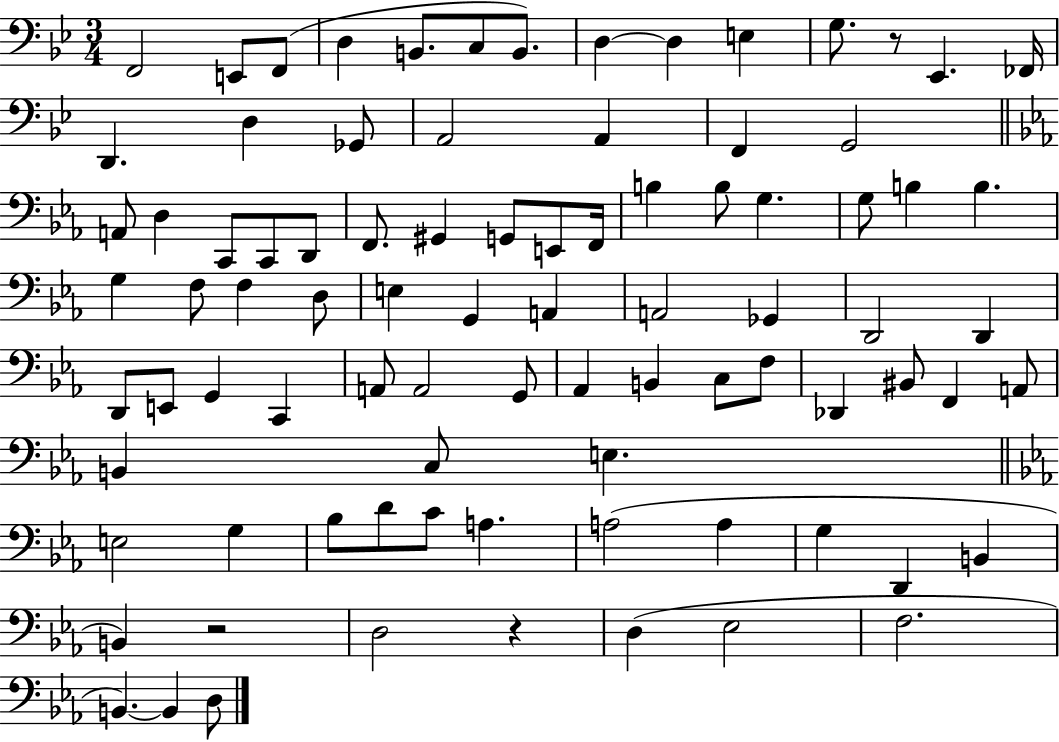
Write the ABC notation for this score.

X:1
T:
M:3/4
L:1/8
K:Bb clef=bass
F,,4 =E,, (F,, | D,2 =B,,3/2 C, =B,,3/2) | D,2- D,2 =E,2 | G,3/2 z E,,3 _F,,/2 |
D,,3 D,2 _G,, | A,,4 A,,2 | F,,2 G,,4 ||
K:Eb clef=bass
=A,, D,2 C,, C,, D,, | F,,3/2 ^G,,2 =G,, =E,, F,,/2 | =B,2 =B, G,3 | G, =B,2 =B,3 |
G,2 F, F,2 D, | =E,2 G,,2 =A,,2 | =A,,4 _G,,2 | D,,4 D,,2 |
D,, =E,, G,,2 C,,2 | =A,, =A,,4 G,, | A,,2 =B,,2 C, F, | _D,,2 ^B,, F,,2 =A,, |
=B,,2 C, =E,3 ||
K:Eb clef=bass
=E,4 G,2 | B, D C =A,3 | (=A,4 =A,2 | G,2 D,,2 =B,,2 |
=B,,2) z4 | D,4 z2 | (D,2 E,4 | F,6 |
=B,,3-) =B,,2 D, |]